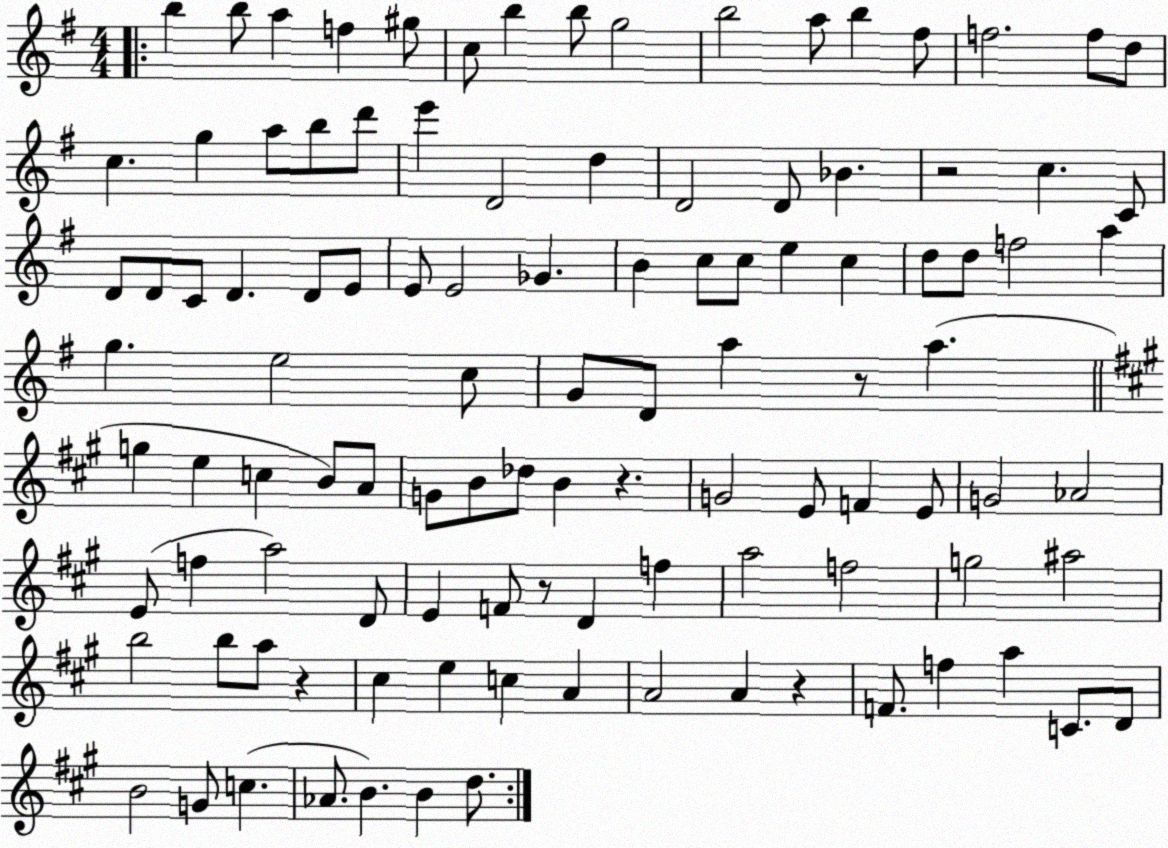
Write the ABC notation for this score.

X:1
T:
M:4/4
L:1/8
K:G
|: b2 b a2 =f2 ^g | c b2 b g4 | b4 a b2 f | =f6 =f d |
c3 g2 a b d' | e'2 D4 d2 | D4 D _B3 | z4 c3 C |
D D C D3 D E | E E4 _G3 | B2 c c e2 c2 | d d =f4 a2 |
g3 e4 c | G D a2 z (a3 ||
K:A
=g2 e2 =c2 B) A | =G B _d B2 z3 | =G4 E =F2 E | =G4 _A4 |
(E =f2 a4) D | E2 =F z D2 =f2 | a4 =f4 | =g4 ^a4 |
b4 b a z2 | c2 e2 =c2 A2 | A4 A2 z2 | =F3/2 =f2 a2 =C3/2 D |
B4 =G (=c3 | _A3/2 B3) B2 d3/2 :|